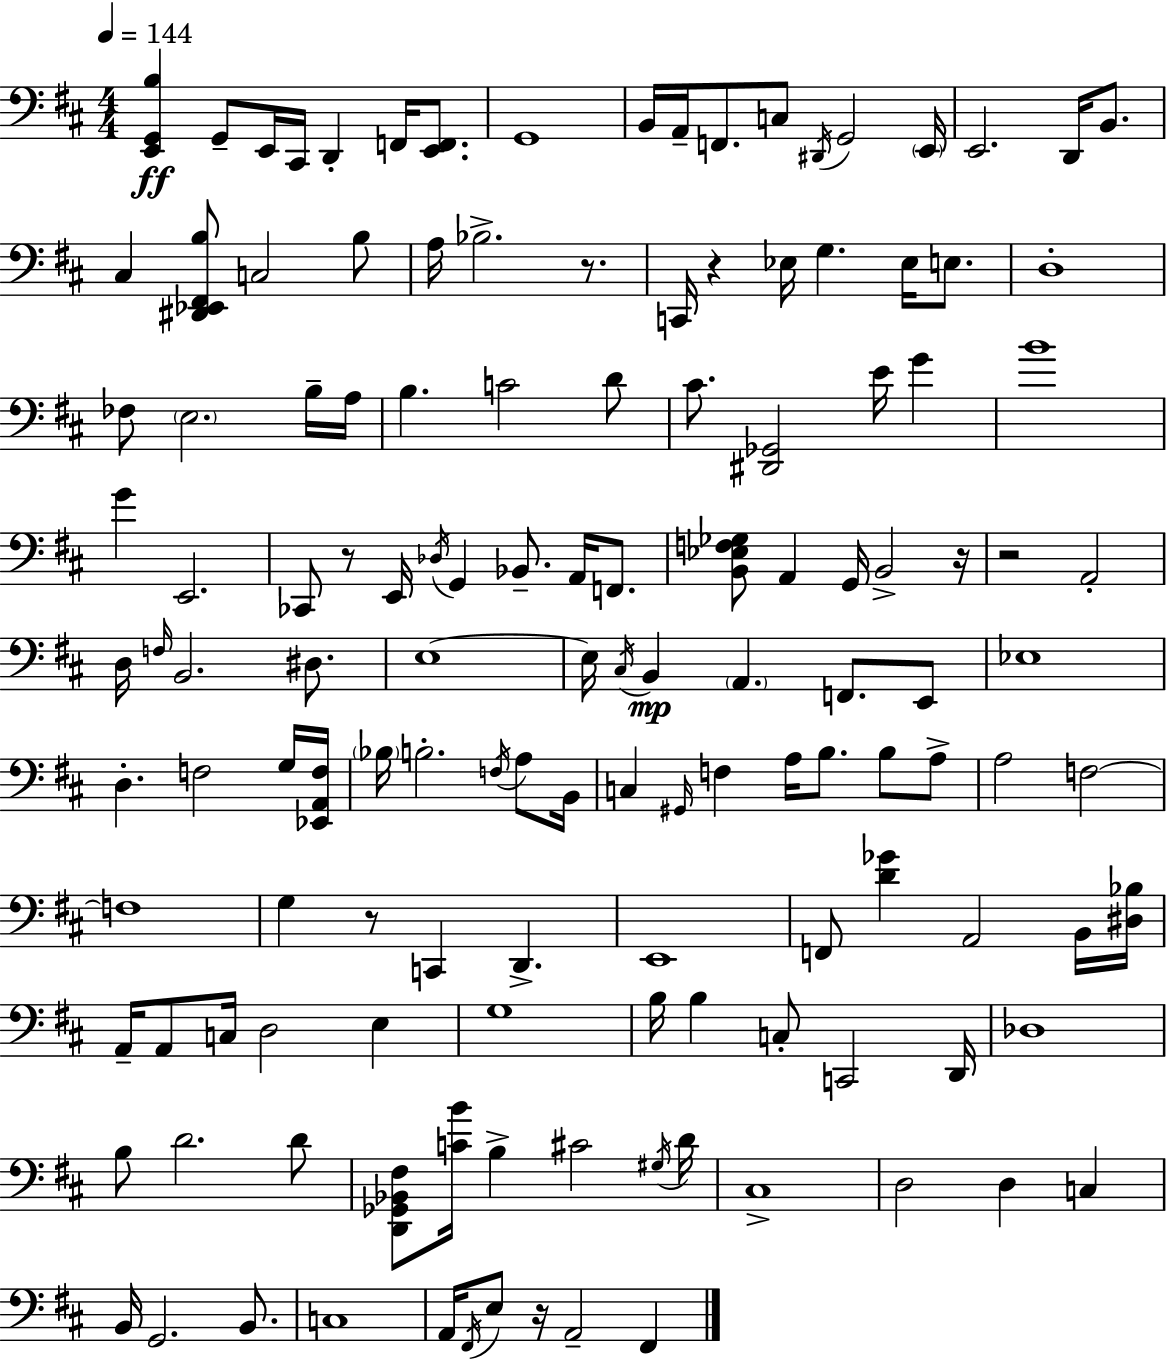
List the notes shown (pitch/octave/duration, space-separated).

[E2,G2,B3]/q G2/e E2/s C#2/s D2/q F2/s [E2,F2]/e. G2/w B2/s A2/s F2/e. C3/e {D#2/s} G2/h E2/s E2/h. D2/s B2/e. C#3/q [D#2,Eb2,F#2,B3]/e C3/h B3/e A3/s Bb3/h. R/e. C2/s R/q Eb3/s G3/q. Eb3/s E3/e. D3/w Fb3/e E3/h. B3/s A3/s B3/q. C4/h D4/e C#4/e. [D#2,Gb2]/h E4/s G4/q B4/w G4/q E2/h. Cb2/e R/e E2/s {Db3/s} G2/q Bb2/e. A2/s F2/e. [B2,Eb3,F3,Gb3]/e A2/q G2/s B2/h R/s R/h A2/h D3/s {F3/s} B2/h. D#3/e. E3/w E3/s {C#3/s} B2/q A2/q. F2/e. E2/e Eb3/w D3/q. F3/h G3/s [Eb2,A2,F3]/s Bb3/s B3/h. {F3/s} A3/e B2/s C3/q {G#2/s} F3/q A3/s B3/e. B3/e A3/e A3/h F3/h F3/w G3/q R/e C2/q D2/q. E2/w F2/e [D4,Gb4]/q A2/h B2/s [D#3,Bb3]/s A2/s A2/e C3/s D3/h E3/q G3/w B3/s B3/q C3/e C2/h D2/s Db3/w B3/e D4/h. D4/e [D2,Gb2,Bb2,F#3]/e [C4,B4]/s B3/q C#4/h {G#3/s} D4/s C#3/w D3/h D3/q C3/q B2/s G2/h. B2/e. C3/w A2/s {F#2/s} E3/e R/s A2/h F#2/q